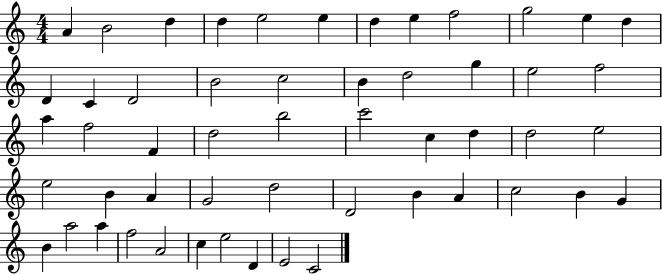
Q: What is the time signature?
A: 4/4